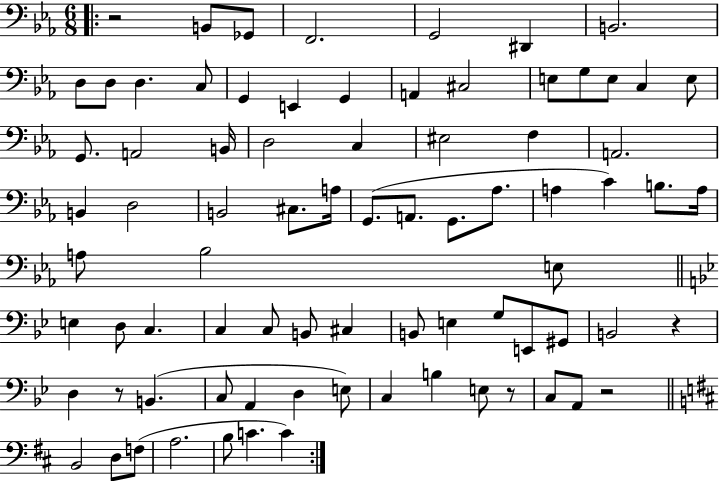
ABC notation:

X:1
T:
M:6/8
L:1/8
K:Eb clef=bass
|: z4 =B,, _G,, | F,,6 | G,,4 ^D,,2 | =B,,6 |
D, D, D,3 C, | G,,2 =E,,2 G,,2 | =A,,2 ^C,4 | =E, G, =E, C,2 =E, |
G,,3/2 =A,,4 =B,,/2 | D,4 C,2 | ^E,4 F,2 | =A,,6 |
=B,,2 D,4 | =B,,4 ^C,3/2 =A,/2 | (G,,3/2 =A,,3/2 G,,3/2 _A,3/2 | =A,2 C2) =B,3/2 =A,/2 |
=A, B,4 =E, ||
K:Gm clef=bass
=E,2 D, C,3 | C,2 C, =B,, ^C,2 | =B,, =E,2 G, =E,, ^G,, | =B,,4 z2 |
D,2 z (=B,,3 | C, A,,2 D,2 =E,) | C,2 =B,2 =E, z | C, A,, z4 ||
K:D clef=bass
B,,4 D, (=F, | A,6 | B, =C3 =C2) :|